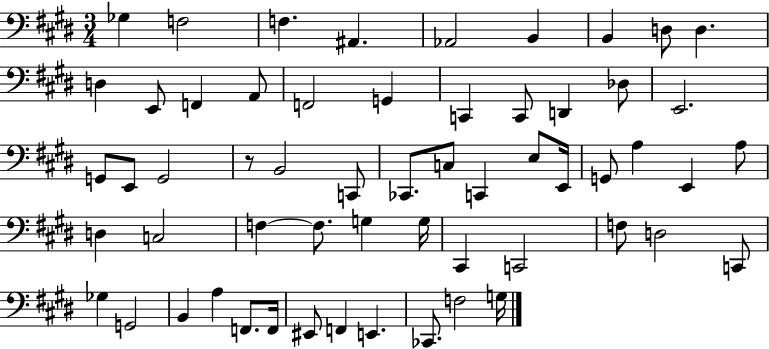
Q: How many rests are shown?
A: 1